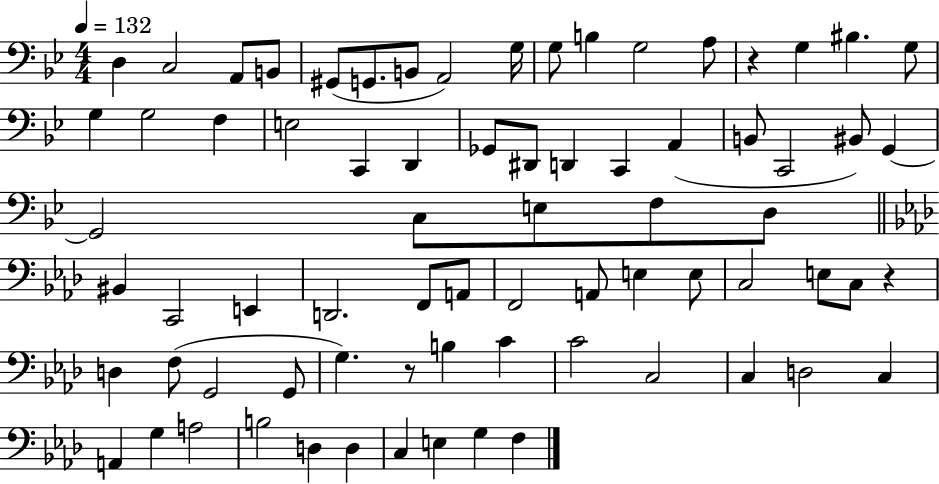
D3/q C3/h A2/e B2/e G#2/e G2/e. B2/e A2/h G3/s G3/e B3/q G3/h A3/e R/q G3/q B#3/q. G3/e G3/q G3/h F3/q E3/h C2/q D2/q Gb2/e D#2/e D2/q C2/q A2/q B2/e C2/h B#2/e G2/q G2/h C3/e E3/e F3/e D3/e B#2/q C2/h E2/q D2/h. F2/e A2/e F2/h A2/e E3/q E3/e C3/h E3/e C3/e R/q D3/q F3/e G2/h G2/e G3/q. R/e B3/q C4/q C4/h C3/h C3/q D3/h C3/q A2/q G3/q A3/h B3/h D3/q D3/q C3/q E3/q G3/q F3/q